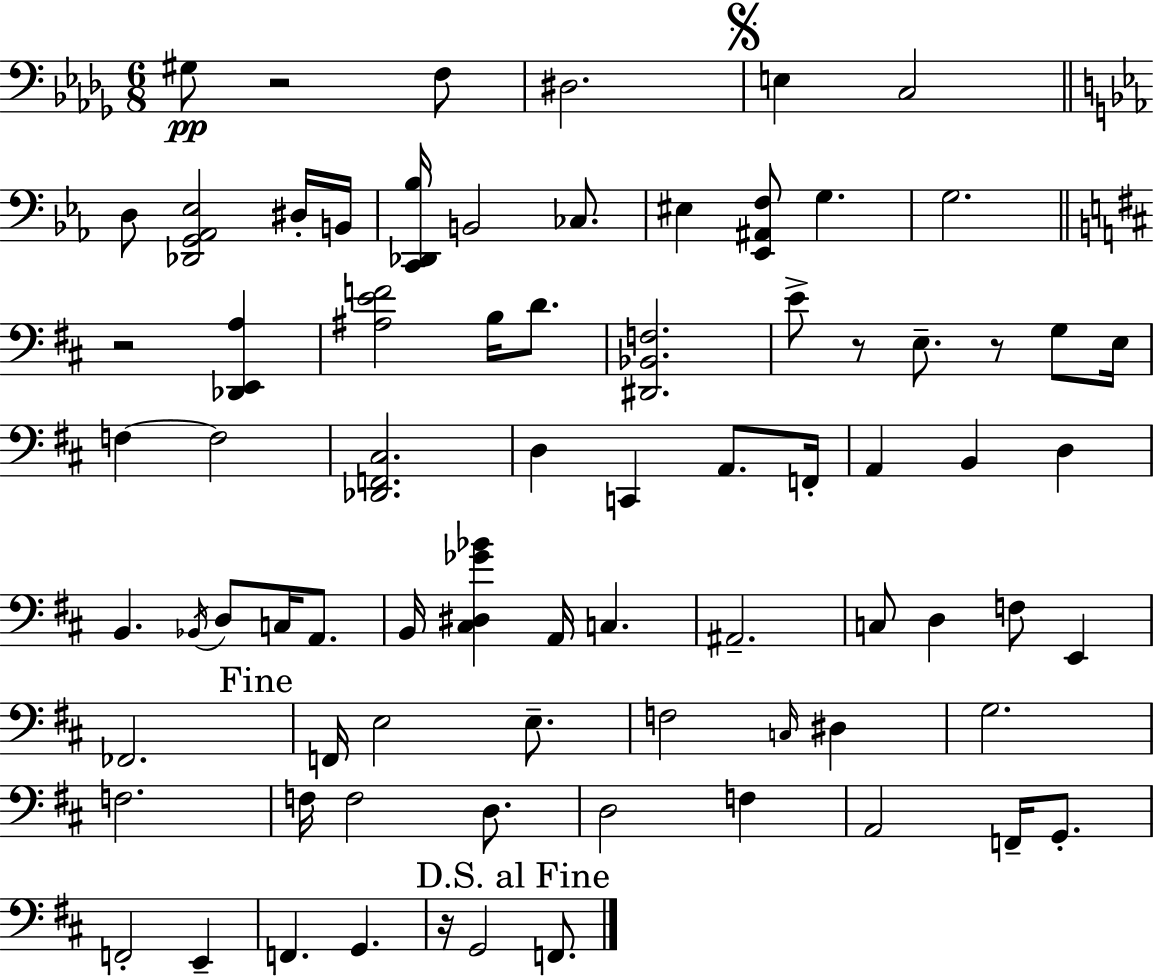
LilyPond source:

{
  \clef bass
  \numericTimeSignature
  \time 6/8
  \key bes \minor
  gis8\pp r2 f8 | dis2. | \mark \markup { \musicglyph "scripts.segno" } e4 c2 | \bar "||" \break \key ees \major d8 <des, g, aes, ees>2 dis16-. b,16 | <c, des, bes>16 b,2 ces8. | eis4 <ees, ais, f>8 g4. | g2. | \break \bar "||" \break \key d \major r2 <des, e, a>4 | <ais e' f'>2 b16 d'8. | <dis, bes, f>2. | e'8-> r8 e8.-- r8 g8 e16 | \break f4~ f2 | <des, f, cis>2. | d4 c,4 a,8. f,16-. | a,4 b,4 d4 | \break b,4. \acciaccatura { bes,16 } d8 c16 a,8. | b,16 <cis dis ges' bes'>4 a,16 c4. | ais,2.-- | c8 d4 f8 e,4 | \break fes,2. | \once \override Score.RehearsalMark.break-visibility = #begin-of-line-invisible \once \override Score.RehearsalMark.self-alignment-X = #RIGHT \mark "Fine" f,16 e2 e8.-- | f2 \grace { c16 } dis4 | g2. | \break f2. | f16 f2 d8. | d2 f4 | a,2 f,16-- g,8.-. | \break f,2-. e,4-- | f,4. g,4. | r16 g,2 f,8. | \once \override Score.RehearsalMark.break-visibility = #begin-of-line-invisible \once \override Score.RehearsalMark.self-alignment-X = #RIGHT \mark "D.S. al Fine" \bar "|."
}